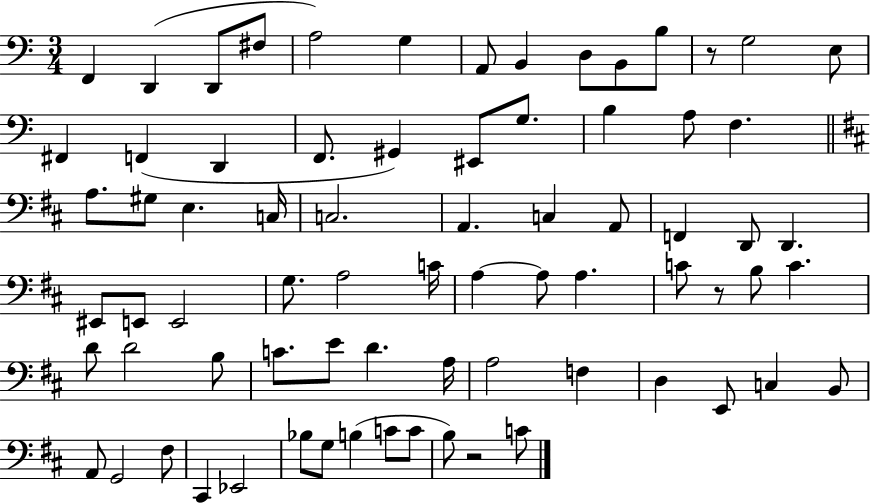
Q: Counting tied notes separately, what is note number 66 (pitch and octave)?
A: G3